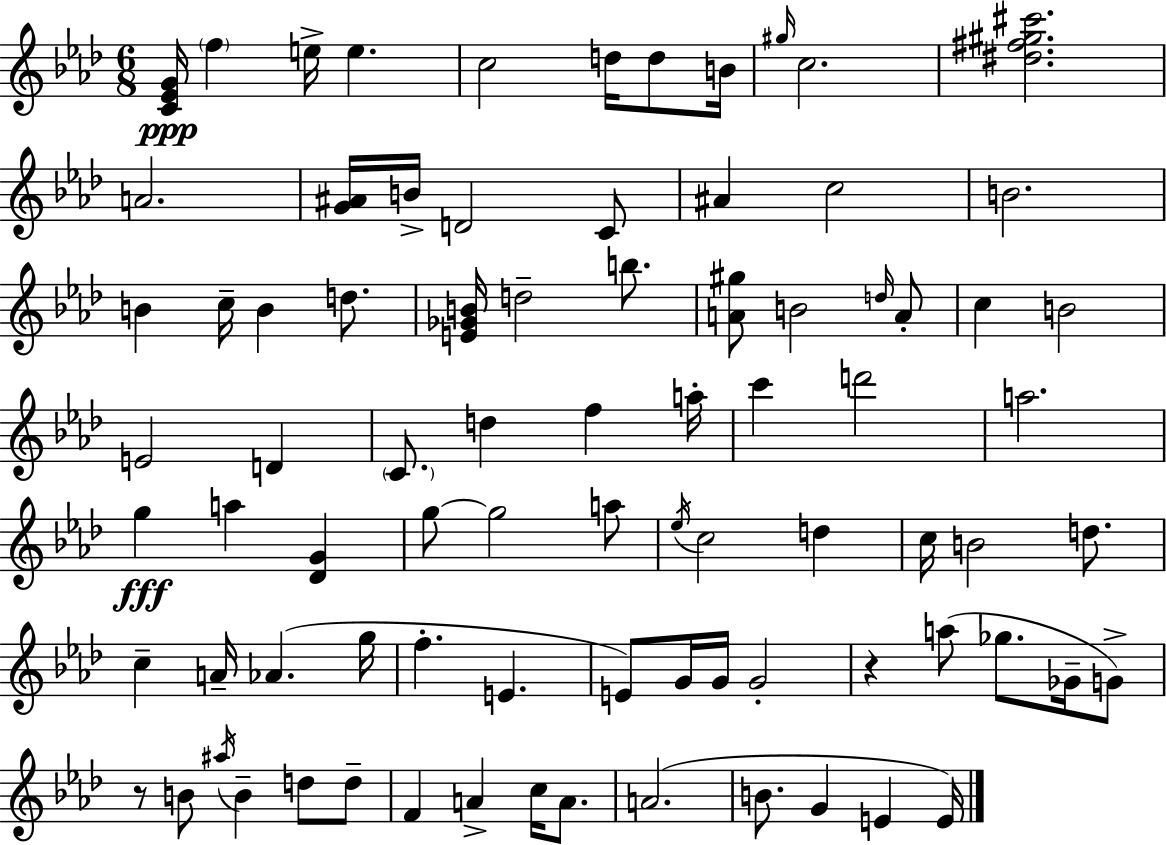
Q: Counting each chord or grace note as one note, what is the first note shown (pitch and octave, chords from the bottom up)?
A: [C4,Eb4,G4]